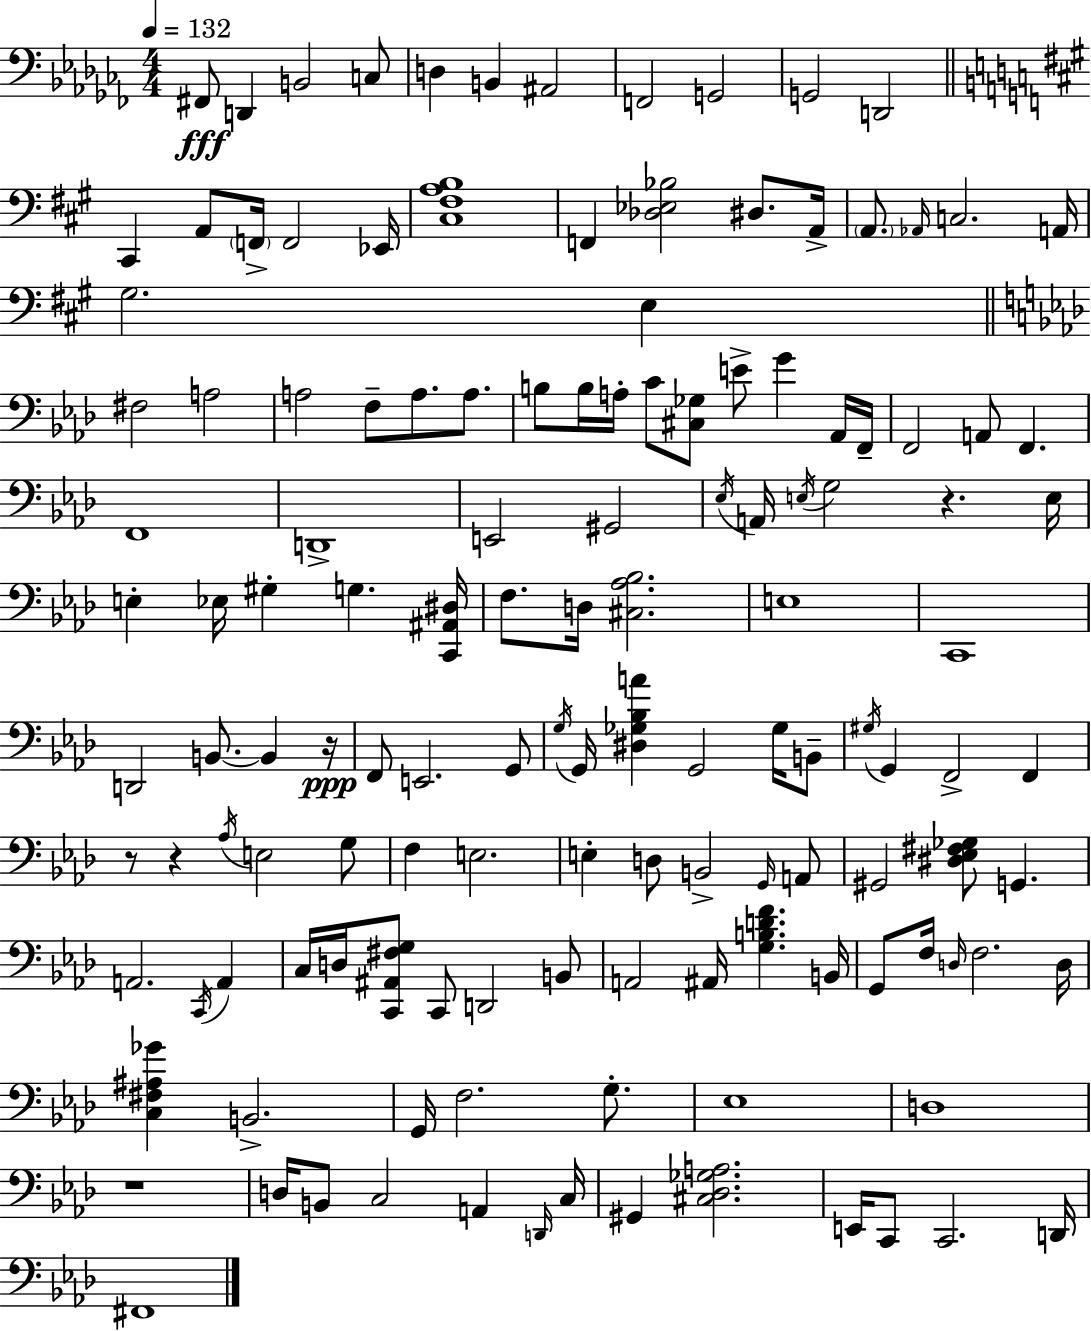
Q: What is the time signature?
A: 4/4